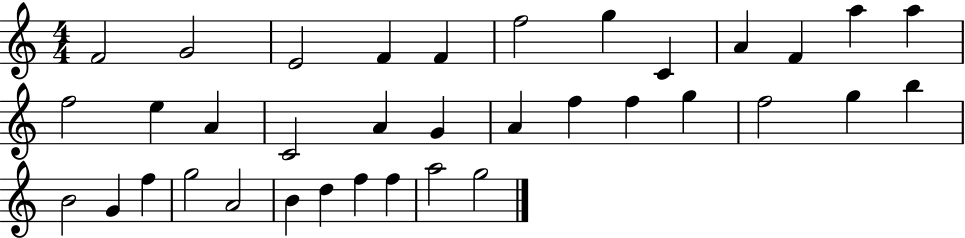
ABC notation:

X:1
T:
M:4/4
L:1/8
K:C
F4 G4 | E4 F2 F2 | f4 g2 C2 | A2 F2 a2 a2 |
f4 e2 A2 | C4 A2 G2 | A2 f2 f2 g2 | f4 g2 b2 |
B4 G2 f2 | g4 A4 | B2 d2 f2 f2 | a4 g4 |]